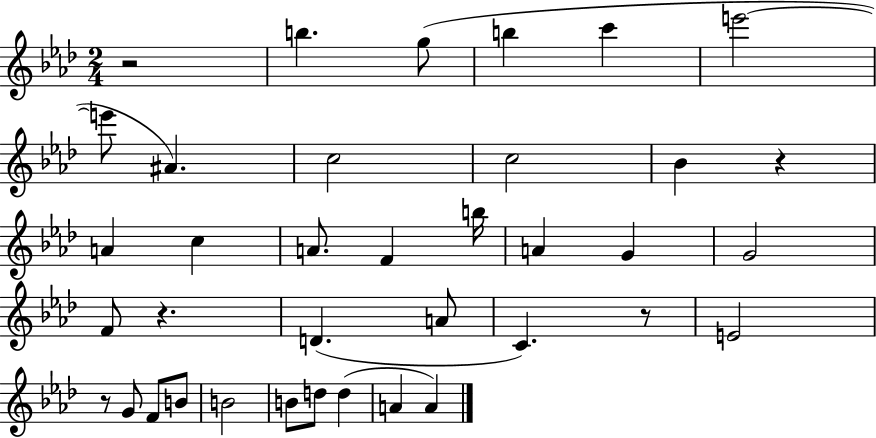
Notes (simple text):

R/h B5/q. G5/e B5/q C6/q E6/h E6/e A#4/q. C5/h C5/h Bb4/q R/q A4/q C5/q A4/e. F4/q B5/s A4/q G4/q G4/h F4/e R/q. D4/q. A4/e C4/q. R/e E4/h R/e G4/e F4/e B4/e B4/h B4/e D5/e D5/q A4/q A4/q